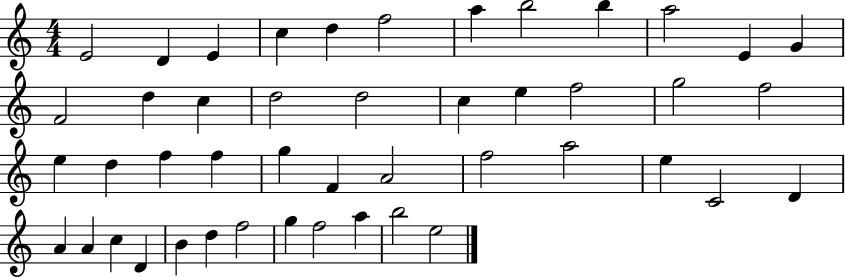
E4/h D4/q E4/q C5/q D5/q F5/h A5/q B5/h B5/q A5/h E4/q G4/q F4/h D5/q C5/q D5/h D5/h C5/q E5/q F5/h G5/h F5/h E5/q D5/q F5/q F5/q G5/q F4/q A4/h F5/h A5/h E5/q C4/h D4/q A4/q A4/q C5/q D4/q B4/q D5/q F5/h G5/q F5/h A5/q B5/h E5/h